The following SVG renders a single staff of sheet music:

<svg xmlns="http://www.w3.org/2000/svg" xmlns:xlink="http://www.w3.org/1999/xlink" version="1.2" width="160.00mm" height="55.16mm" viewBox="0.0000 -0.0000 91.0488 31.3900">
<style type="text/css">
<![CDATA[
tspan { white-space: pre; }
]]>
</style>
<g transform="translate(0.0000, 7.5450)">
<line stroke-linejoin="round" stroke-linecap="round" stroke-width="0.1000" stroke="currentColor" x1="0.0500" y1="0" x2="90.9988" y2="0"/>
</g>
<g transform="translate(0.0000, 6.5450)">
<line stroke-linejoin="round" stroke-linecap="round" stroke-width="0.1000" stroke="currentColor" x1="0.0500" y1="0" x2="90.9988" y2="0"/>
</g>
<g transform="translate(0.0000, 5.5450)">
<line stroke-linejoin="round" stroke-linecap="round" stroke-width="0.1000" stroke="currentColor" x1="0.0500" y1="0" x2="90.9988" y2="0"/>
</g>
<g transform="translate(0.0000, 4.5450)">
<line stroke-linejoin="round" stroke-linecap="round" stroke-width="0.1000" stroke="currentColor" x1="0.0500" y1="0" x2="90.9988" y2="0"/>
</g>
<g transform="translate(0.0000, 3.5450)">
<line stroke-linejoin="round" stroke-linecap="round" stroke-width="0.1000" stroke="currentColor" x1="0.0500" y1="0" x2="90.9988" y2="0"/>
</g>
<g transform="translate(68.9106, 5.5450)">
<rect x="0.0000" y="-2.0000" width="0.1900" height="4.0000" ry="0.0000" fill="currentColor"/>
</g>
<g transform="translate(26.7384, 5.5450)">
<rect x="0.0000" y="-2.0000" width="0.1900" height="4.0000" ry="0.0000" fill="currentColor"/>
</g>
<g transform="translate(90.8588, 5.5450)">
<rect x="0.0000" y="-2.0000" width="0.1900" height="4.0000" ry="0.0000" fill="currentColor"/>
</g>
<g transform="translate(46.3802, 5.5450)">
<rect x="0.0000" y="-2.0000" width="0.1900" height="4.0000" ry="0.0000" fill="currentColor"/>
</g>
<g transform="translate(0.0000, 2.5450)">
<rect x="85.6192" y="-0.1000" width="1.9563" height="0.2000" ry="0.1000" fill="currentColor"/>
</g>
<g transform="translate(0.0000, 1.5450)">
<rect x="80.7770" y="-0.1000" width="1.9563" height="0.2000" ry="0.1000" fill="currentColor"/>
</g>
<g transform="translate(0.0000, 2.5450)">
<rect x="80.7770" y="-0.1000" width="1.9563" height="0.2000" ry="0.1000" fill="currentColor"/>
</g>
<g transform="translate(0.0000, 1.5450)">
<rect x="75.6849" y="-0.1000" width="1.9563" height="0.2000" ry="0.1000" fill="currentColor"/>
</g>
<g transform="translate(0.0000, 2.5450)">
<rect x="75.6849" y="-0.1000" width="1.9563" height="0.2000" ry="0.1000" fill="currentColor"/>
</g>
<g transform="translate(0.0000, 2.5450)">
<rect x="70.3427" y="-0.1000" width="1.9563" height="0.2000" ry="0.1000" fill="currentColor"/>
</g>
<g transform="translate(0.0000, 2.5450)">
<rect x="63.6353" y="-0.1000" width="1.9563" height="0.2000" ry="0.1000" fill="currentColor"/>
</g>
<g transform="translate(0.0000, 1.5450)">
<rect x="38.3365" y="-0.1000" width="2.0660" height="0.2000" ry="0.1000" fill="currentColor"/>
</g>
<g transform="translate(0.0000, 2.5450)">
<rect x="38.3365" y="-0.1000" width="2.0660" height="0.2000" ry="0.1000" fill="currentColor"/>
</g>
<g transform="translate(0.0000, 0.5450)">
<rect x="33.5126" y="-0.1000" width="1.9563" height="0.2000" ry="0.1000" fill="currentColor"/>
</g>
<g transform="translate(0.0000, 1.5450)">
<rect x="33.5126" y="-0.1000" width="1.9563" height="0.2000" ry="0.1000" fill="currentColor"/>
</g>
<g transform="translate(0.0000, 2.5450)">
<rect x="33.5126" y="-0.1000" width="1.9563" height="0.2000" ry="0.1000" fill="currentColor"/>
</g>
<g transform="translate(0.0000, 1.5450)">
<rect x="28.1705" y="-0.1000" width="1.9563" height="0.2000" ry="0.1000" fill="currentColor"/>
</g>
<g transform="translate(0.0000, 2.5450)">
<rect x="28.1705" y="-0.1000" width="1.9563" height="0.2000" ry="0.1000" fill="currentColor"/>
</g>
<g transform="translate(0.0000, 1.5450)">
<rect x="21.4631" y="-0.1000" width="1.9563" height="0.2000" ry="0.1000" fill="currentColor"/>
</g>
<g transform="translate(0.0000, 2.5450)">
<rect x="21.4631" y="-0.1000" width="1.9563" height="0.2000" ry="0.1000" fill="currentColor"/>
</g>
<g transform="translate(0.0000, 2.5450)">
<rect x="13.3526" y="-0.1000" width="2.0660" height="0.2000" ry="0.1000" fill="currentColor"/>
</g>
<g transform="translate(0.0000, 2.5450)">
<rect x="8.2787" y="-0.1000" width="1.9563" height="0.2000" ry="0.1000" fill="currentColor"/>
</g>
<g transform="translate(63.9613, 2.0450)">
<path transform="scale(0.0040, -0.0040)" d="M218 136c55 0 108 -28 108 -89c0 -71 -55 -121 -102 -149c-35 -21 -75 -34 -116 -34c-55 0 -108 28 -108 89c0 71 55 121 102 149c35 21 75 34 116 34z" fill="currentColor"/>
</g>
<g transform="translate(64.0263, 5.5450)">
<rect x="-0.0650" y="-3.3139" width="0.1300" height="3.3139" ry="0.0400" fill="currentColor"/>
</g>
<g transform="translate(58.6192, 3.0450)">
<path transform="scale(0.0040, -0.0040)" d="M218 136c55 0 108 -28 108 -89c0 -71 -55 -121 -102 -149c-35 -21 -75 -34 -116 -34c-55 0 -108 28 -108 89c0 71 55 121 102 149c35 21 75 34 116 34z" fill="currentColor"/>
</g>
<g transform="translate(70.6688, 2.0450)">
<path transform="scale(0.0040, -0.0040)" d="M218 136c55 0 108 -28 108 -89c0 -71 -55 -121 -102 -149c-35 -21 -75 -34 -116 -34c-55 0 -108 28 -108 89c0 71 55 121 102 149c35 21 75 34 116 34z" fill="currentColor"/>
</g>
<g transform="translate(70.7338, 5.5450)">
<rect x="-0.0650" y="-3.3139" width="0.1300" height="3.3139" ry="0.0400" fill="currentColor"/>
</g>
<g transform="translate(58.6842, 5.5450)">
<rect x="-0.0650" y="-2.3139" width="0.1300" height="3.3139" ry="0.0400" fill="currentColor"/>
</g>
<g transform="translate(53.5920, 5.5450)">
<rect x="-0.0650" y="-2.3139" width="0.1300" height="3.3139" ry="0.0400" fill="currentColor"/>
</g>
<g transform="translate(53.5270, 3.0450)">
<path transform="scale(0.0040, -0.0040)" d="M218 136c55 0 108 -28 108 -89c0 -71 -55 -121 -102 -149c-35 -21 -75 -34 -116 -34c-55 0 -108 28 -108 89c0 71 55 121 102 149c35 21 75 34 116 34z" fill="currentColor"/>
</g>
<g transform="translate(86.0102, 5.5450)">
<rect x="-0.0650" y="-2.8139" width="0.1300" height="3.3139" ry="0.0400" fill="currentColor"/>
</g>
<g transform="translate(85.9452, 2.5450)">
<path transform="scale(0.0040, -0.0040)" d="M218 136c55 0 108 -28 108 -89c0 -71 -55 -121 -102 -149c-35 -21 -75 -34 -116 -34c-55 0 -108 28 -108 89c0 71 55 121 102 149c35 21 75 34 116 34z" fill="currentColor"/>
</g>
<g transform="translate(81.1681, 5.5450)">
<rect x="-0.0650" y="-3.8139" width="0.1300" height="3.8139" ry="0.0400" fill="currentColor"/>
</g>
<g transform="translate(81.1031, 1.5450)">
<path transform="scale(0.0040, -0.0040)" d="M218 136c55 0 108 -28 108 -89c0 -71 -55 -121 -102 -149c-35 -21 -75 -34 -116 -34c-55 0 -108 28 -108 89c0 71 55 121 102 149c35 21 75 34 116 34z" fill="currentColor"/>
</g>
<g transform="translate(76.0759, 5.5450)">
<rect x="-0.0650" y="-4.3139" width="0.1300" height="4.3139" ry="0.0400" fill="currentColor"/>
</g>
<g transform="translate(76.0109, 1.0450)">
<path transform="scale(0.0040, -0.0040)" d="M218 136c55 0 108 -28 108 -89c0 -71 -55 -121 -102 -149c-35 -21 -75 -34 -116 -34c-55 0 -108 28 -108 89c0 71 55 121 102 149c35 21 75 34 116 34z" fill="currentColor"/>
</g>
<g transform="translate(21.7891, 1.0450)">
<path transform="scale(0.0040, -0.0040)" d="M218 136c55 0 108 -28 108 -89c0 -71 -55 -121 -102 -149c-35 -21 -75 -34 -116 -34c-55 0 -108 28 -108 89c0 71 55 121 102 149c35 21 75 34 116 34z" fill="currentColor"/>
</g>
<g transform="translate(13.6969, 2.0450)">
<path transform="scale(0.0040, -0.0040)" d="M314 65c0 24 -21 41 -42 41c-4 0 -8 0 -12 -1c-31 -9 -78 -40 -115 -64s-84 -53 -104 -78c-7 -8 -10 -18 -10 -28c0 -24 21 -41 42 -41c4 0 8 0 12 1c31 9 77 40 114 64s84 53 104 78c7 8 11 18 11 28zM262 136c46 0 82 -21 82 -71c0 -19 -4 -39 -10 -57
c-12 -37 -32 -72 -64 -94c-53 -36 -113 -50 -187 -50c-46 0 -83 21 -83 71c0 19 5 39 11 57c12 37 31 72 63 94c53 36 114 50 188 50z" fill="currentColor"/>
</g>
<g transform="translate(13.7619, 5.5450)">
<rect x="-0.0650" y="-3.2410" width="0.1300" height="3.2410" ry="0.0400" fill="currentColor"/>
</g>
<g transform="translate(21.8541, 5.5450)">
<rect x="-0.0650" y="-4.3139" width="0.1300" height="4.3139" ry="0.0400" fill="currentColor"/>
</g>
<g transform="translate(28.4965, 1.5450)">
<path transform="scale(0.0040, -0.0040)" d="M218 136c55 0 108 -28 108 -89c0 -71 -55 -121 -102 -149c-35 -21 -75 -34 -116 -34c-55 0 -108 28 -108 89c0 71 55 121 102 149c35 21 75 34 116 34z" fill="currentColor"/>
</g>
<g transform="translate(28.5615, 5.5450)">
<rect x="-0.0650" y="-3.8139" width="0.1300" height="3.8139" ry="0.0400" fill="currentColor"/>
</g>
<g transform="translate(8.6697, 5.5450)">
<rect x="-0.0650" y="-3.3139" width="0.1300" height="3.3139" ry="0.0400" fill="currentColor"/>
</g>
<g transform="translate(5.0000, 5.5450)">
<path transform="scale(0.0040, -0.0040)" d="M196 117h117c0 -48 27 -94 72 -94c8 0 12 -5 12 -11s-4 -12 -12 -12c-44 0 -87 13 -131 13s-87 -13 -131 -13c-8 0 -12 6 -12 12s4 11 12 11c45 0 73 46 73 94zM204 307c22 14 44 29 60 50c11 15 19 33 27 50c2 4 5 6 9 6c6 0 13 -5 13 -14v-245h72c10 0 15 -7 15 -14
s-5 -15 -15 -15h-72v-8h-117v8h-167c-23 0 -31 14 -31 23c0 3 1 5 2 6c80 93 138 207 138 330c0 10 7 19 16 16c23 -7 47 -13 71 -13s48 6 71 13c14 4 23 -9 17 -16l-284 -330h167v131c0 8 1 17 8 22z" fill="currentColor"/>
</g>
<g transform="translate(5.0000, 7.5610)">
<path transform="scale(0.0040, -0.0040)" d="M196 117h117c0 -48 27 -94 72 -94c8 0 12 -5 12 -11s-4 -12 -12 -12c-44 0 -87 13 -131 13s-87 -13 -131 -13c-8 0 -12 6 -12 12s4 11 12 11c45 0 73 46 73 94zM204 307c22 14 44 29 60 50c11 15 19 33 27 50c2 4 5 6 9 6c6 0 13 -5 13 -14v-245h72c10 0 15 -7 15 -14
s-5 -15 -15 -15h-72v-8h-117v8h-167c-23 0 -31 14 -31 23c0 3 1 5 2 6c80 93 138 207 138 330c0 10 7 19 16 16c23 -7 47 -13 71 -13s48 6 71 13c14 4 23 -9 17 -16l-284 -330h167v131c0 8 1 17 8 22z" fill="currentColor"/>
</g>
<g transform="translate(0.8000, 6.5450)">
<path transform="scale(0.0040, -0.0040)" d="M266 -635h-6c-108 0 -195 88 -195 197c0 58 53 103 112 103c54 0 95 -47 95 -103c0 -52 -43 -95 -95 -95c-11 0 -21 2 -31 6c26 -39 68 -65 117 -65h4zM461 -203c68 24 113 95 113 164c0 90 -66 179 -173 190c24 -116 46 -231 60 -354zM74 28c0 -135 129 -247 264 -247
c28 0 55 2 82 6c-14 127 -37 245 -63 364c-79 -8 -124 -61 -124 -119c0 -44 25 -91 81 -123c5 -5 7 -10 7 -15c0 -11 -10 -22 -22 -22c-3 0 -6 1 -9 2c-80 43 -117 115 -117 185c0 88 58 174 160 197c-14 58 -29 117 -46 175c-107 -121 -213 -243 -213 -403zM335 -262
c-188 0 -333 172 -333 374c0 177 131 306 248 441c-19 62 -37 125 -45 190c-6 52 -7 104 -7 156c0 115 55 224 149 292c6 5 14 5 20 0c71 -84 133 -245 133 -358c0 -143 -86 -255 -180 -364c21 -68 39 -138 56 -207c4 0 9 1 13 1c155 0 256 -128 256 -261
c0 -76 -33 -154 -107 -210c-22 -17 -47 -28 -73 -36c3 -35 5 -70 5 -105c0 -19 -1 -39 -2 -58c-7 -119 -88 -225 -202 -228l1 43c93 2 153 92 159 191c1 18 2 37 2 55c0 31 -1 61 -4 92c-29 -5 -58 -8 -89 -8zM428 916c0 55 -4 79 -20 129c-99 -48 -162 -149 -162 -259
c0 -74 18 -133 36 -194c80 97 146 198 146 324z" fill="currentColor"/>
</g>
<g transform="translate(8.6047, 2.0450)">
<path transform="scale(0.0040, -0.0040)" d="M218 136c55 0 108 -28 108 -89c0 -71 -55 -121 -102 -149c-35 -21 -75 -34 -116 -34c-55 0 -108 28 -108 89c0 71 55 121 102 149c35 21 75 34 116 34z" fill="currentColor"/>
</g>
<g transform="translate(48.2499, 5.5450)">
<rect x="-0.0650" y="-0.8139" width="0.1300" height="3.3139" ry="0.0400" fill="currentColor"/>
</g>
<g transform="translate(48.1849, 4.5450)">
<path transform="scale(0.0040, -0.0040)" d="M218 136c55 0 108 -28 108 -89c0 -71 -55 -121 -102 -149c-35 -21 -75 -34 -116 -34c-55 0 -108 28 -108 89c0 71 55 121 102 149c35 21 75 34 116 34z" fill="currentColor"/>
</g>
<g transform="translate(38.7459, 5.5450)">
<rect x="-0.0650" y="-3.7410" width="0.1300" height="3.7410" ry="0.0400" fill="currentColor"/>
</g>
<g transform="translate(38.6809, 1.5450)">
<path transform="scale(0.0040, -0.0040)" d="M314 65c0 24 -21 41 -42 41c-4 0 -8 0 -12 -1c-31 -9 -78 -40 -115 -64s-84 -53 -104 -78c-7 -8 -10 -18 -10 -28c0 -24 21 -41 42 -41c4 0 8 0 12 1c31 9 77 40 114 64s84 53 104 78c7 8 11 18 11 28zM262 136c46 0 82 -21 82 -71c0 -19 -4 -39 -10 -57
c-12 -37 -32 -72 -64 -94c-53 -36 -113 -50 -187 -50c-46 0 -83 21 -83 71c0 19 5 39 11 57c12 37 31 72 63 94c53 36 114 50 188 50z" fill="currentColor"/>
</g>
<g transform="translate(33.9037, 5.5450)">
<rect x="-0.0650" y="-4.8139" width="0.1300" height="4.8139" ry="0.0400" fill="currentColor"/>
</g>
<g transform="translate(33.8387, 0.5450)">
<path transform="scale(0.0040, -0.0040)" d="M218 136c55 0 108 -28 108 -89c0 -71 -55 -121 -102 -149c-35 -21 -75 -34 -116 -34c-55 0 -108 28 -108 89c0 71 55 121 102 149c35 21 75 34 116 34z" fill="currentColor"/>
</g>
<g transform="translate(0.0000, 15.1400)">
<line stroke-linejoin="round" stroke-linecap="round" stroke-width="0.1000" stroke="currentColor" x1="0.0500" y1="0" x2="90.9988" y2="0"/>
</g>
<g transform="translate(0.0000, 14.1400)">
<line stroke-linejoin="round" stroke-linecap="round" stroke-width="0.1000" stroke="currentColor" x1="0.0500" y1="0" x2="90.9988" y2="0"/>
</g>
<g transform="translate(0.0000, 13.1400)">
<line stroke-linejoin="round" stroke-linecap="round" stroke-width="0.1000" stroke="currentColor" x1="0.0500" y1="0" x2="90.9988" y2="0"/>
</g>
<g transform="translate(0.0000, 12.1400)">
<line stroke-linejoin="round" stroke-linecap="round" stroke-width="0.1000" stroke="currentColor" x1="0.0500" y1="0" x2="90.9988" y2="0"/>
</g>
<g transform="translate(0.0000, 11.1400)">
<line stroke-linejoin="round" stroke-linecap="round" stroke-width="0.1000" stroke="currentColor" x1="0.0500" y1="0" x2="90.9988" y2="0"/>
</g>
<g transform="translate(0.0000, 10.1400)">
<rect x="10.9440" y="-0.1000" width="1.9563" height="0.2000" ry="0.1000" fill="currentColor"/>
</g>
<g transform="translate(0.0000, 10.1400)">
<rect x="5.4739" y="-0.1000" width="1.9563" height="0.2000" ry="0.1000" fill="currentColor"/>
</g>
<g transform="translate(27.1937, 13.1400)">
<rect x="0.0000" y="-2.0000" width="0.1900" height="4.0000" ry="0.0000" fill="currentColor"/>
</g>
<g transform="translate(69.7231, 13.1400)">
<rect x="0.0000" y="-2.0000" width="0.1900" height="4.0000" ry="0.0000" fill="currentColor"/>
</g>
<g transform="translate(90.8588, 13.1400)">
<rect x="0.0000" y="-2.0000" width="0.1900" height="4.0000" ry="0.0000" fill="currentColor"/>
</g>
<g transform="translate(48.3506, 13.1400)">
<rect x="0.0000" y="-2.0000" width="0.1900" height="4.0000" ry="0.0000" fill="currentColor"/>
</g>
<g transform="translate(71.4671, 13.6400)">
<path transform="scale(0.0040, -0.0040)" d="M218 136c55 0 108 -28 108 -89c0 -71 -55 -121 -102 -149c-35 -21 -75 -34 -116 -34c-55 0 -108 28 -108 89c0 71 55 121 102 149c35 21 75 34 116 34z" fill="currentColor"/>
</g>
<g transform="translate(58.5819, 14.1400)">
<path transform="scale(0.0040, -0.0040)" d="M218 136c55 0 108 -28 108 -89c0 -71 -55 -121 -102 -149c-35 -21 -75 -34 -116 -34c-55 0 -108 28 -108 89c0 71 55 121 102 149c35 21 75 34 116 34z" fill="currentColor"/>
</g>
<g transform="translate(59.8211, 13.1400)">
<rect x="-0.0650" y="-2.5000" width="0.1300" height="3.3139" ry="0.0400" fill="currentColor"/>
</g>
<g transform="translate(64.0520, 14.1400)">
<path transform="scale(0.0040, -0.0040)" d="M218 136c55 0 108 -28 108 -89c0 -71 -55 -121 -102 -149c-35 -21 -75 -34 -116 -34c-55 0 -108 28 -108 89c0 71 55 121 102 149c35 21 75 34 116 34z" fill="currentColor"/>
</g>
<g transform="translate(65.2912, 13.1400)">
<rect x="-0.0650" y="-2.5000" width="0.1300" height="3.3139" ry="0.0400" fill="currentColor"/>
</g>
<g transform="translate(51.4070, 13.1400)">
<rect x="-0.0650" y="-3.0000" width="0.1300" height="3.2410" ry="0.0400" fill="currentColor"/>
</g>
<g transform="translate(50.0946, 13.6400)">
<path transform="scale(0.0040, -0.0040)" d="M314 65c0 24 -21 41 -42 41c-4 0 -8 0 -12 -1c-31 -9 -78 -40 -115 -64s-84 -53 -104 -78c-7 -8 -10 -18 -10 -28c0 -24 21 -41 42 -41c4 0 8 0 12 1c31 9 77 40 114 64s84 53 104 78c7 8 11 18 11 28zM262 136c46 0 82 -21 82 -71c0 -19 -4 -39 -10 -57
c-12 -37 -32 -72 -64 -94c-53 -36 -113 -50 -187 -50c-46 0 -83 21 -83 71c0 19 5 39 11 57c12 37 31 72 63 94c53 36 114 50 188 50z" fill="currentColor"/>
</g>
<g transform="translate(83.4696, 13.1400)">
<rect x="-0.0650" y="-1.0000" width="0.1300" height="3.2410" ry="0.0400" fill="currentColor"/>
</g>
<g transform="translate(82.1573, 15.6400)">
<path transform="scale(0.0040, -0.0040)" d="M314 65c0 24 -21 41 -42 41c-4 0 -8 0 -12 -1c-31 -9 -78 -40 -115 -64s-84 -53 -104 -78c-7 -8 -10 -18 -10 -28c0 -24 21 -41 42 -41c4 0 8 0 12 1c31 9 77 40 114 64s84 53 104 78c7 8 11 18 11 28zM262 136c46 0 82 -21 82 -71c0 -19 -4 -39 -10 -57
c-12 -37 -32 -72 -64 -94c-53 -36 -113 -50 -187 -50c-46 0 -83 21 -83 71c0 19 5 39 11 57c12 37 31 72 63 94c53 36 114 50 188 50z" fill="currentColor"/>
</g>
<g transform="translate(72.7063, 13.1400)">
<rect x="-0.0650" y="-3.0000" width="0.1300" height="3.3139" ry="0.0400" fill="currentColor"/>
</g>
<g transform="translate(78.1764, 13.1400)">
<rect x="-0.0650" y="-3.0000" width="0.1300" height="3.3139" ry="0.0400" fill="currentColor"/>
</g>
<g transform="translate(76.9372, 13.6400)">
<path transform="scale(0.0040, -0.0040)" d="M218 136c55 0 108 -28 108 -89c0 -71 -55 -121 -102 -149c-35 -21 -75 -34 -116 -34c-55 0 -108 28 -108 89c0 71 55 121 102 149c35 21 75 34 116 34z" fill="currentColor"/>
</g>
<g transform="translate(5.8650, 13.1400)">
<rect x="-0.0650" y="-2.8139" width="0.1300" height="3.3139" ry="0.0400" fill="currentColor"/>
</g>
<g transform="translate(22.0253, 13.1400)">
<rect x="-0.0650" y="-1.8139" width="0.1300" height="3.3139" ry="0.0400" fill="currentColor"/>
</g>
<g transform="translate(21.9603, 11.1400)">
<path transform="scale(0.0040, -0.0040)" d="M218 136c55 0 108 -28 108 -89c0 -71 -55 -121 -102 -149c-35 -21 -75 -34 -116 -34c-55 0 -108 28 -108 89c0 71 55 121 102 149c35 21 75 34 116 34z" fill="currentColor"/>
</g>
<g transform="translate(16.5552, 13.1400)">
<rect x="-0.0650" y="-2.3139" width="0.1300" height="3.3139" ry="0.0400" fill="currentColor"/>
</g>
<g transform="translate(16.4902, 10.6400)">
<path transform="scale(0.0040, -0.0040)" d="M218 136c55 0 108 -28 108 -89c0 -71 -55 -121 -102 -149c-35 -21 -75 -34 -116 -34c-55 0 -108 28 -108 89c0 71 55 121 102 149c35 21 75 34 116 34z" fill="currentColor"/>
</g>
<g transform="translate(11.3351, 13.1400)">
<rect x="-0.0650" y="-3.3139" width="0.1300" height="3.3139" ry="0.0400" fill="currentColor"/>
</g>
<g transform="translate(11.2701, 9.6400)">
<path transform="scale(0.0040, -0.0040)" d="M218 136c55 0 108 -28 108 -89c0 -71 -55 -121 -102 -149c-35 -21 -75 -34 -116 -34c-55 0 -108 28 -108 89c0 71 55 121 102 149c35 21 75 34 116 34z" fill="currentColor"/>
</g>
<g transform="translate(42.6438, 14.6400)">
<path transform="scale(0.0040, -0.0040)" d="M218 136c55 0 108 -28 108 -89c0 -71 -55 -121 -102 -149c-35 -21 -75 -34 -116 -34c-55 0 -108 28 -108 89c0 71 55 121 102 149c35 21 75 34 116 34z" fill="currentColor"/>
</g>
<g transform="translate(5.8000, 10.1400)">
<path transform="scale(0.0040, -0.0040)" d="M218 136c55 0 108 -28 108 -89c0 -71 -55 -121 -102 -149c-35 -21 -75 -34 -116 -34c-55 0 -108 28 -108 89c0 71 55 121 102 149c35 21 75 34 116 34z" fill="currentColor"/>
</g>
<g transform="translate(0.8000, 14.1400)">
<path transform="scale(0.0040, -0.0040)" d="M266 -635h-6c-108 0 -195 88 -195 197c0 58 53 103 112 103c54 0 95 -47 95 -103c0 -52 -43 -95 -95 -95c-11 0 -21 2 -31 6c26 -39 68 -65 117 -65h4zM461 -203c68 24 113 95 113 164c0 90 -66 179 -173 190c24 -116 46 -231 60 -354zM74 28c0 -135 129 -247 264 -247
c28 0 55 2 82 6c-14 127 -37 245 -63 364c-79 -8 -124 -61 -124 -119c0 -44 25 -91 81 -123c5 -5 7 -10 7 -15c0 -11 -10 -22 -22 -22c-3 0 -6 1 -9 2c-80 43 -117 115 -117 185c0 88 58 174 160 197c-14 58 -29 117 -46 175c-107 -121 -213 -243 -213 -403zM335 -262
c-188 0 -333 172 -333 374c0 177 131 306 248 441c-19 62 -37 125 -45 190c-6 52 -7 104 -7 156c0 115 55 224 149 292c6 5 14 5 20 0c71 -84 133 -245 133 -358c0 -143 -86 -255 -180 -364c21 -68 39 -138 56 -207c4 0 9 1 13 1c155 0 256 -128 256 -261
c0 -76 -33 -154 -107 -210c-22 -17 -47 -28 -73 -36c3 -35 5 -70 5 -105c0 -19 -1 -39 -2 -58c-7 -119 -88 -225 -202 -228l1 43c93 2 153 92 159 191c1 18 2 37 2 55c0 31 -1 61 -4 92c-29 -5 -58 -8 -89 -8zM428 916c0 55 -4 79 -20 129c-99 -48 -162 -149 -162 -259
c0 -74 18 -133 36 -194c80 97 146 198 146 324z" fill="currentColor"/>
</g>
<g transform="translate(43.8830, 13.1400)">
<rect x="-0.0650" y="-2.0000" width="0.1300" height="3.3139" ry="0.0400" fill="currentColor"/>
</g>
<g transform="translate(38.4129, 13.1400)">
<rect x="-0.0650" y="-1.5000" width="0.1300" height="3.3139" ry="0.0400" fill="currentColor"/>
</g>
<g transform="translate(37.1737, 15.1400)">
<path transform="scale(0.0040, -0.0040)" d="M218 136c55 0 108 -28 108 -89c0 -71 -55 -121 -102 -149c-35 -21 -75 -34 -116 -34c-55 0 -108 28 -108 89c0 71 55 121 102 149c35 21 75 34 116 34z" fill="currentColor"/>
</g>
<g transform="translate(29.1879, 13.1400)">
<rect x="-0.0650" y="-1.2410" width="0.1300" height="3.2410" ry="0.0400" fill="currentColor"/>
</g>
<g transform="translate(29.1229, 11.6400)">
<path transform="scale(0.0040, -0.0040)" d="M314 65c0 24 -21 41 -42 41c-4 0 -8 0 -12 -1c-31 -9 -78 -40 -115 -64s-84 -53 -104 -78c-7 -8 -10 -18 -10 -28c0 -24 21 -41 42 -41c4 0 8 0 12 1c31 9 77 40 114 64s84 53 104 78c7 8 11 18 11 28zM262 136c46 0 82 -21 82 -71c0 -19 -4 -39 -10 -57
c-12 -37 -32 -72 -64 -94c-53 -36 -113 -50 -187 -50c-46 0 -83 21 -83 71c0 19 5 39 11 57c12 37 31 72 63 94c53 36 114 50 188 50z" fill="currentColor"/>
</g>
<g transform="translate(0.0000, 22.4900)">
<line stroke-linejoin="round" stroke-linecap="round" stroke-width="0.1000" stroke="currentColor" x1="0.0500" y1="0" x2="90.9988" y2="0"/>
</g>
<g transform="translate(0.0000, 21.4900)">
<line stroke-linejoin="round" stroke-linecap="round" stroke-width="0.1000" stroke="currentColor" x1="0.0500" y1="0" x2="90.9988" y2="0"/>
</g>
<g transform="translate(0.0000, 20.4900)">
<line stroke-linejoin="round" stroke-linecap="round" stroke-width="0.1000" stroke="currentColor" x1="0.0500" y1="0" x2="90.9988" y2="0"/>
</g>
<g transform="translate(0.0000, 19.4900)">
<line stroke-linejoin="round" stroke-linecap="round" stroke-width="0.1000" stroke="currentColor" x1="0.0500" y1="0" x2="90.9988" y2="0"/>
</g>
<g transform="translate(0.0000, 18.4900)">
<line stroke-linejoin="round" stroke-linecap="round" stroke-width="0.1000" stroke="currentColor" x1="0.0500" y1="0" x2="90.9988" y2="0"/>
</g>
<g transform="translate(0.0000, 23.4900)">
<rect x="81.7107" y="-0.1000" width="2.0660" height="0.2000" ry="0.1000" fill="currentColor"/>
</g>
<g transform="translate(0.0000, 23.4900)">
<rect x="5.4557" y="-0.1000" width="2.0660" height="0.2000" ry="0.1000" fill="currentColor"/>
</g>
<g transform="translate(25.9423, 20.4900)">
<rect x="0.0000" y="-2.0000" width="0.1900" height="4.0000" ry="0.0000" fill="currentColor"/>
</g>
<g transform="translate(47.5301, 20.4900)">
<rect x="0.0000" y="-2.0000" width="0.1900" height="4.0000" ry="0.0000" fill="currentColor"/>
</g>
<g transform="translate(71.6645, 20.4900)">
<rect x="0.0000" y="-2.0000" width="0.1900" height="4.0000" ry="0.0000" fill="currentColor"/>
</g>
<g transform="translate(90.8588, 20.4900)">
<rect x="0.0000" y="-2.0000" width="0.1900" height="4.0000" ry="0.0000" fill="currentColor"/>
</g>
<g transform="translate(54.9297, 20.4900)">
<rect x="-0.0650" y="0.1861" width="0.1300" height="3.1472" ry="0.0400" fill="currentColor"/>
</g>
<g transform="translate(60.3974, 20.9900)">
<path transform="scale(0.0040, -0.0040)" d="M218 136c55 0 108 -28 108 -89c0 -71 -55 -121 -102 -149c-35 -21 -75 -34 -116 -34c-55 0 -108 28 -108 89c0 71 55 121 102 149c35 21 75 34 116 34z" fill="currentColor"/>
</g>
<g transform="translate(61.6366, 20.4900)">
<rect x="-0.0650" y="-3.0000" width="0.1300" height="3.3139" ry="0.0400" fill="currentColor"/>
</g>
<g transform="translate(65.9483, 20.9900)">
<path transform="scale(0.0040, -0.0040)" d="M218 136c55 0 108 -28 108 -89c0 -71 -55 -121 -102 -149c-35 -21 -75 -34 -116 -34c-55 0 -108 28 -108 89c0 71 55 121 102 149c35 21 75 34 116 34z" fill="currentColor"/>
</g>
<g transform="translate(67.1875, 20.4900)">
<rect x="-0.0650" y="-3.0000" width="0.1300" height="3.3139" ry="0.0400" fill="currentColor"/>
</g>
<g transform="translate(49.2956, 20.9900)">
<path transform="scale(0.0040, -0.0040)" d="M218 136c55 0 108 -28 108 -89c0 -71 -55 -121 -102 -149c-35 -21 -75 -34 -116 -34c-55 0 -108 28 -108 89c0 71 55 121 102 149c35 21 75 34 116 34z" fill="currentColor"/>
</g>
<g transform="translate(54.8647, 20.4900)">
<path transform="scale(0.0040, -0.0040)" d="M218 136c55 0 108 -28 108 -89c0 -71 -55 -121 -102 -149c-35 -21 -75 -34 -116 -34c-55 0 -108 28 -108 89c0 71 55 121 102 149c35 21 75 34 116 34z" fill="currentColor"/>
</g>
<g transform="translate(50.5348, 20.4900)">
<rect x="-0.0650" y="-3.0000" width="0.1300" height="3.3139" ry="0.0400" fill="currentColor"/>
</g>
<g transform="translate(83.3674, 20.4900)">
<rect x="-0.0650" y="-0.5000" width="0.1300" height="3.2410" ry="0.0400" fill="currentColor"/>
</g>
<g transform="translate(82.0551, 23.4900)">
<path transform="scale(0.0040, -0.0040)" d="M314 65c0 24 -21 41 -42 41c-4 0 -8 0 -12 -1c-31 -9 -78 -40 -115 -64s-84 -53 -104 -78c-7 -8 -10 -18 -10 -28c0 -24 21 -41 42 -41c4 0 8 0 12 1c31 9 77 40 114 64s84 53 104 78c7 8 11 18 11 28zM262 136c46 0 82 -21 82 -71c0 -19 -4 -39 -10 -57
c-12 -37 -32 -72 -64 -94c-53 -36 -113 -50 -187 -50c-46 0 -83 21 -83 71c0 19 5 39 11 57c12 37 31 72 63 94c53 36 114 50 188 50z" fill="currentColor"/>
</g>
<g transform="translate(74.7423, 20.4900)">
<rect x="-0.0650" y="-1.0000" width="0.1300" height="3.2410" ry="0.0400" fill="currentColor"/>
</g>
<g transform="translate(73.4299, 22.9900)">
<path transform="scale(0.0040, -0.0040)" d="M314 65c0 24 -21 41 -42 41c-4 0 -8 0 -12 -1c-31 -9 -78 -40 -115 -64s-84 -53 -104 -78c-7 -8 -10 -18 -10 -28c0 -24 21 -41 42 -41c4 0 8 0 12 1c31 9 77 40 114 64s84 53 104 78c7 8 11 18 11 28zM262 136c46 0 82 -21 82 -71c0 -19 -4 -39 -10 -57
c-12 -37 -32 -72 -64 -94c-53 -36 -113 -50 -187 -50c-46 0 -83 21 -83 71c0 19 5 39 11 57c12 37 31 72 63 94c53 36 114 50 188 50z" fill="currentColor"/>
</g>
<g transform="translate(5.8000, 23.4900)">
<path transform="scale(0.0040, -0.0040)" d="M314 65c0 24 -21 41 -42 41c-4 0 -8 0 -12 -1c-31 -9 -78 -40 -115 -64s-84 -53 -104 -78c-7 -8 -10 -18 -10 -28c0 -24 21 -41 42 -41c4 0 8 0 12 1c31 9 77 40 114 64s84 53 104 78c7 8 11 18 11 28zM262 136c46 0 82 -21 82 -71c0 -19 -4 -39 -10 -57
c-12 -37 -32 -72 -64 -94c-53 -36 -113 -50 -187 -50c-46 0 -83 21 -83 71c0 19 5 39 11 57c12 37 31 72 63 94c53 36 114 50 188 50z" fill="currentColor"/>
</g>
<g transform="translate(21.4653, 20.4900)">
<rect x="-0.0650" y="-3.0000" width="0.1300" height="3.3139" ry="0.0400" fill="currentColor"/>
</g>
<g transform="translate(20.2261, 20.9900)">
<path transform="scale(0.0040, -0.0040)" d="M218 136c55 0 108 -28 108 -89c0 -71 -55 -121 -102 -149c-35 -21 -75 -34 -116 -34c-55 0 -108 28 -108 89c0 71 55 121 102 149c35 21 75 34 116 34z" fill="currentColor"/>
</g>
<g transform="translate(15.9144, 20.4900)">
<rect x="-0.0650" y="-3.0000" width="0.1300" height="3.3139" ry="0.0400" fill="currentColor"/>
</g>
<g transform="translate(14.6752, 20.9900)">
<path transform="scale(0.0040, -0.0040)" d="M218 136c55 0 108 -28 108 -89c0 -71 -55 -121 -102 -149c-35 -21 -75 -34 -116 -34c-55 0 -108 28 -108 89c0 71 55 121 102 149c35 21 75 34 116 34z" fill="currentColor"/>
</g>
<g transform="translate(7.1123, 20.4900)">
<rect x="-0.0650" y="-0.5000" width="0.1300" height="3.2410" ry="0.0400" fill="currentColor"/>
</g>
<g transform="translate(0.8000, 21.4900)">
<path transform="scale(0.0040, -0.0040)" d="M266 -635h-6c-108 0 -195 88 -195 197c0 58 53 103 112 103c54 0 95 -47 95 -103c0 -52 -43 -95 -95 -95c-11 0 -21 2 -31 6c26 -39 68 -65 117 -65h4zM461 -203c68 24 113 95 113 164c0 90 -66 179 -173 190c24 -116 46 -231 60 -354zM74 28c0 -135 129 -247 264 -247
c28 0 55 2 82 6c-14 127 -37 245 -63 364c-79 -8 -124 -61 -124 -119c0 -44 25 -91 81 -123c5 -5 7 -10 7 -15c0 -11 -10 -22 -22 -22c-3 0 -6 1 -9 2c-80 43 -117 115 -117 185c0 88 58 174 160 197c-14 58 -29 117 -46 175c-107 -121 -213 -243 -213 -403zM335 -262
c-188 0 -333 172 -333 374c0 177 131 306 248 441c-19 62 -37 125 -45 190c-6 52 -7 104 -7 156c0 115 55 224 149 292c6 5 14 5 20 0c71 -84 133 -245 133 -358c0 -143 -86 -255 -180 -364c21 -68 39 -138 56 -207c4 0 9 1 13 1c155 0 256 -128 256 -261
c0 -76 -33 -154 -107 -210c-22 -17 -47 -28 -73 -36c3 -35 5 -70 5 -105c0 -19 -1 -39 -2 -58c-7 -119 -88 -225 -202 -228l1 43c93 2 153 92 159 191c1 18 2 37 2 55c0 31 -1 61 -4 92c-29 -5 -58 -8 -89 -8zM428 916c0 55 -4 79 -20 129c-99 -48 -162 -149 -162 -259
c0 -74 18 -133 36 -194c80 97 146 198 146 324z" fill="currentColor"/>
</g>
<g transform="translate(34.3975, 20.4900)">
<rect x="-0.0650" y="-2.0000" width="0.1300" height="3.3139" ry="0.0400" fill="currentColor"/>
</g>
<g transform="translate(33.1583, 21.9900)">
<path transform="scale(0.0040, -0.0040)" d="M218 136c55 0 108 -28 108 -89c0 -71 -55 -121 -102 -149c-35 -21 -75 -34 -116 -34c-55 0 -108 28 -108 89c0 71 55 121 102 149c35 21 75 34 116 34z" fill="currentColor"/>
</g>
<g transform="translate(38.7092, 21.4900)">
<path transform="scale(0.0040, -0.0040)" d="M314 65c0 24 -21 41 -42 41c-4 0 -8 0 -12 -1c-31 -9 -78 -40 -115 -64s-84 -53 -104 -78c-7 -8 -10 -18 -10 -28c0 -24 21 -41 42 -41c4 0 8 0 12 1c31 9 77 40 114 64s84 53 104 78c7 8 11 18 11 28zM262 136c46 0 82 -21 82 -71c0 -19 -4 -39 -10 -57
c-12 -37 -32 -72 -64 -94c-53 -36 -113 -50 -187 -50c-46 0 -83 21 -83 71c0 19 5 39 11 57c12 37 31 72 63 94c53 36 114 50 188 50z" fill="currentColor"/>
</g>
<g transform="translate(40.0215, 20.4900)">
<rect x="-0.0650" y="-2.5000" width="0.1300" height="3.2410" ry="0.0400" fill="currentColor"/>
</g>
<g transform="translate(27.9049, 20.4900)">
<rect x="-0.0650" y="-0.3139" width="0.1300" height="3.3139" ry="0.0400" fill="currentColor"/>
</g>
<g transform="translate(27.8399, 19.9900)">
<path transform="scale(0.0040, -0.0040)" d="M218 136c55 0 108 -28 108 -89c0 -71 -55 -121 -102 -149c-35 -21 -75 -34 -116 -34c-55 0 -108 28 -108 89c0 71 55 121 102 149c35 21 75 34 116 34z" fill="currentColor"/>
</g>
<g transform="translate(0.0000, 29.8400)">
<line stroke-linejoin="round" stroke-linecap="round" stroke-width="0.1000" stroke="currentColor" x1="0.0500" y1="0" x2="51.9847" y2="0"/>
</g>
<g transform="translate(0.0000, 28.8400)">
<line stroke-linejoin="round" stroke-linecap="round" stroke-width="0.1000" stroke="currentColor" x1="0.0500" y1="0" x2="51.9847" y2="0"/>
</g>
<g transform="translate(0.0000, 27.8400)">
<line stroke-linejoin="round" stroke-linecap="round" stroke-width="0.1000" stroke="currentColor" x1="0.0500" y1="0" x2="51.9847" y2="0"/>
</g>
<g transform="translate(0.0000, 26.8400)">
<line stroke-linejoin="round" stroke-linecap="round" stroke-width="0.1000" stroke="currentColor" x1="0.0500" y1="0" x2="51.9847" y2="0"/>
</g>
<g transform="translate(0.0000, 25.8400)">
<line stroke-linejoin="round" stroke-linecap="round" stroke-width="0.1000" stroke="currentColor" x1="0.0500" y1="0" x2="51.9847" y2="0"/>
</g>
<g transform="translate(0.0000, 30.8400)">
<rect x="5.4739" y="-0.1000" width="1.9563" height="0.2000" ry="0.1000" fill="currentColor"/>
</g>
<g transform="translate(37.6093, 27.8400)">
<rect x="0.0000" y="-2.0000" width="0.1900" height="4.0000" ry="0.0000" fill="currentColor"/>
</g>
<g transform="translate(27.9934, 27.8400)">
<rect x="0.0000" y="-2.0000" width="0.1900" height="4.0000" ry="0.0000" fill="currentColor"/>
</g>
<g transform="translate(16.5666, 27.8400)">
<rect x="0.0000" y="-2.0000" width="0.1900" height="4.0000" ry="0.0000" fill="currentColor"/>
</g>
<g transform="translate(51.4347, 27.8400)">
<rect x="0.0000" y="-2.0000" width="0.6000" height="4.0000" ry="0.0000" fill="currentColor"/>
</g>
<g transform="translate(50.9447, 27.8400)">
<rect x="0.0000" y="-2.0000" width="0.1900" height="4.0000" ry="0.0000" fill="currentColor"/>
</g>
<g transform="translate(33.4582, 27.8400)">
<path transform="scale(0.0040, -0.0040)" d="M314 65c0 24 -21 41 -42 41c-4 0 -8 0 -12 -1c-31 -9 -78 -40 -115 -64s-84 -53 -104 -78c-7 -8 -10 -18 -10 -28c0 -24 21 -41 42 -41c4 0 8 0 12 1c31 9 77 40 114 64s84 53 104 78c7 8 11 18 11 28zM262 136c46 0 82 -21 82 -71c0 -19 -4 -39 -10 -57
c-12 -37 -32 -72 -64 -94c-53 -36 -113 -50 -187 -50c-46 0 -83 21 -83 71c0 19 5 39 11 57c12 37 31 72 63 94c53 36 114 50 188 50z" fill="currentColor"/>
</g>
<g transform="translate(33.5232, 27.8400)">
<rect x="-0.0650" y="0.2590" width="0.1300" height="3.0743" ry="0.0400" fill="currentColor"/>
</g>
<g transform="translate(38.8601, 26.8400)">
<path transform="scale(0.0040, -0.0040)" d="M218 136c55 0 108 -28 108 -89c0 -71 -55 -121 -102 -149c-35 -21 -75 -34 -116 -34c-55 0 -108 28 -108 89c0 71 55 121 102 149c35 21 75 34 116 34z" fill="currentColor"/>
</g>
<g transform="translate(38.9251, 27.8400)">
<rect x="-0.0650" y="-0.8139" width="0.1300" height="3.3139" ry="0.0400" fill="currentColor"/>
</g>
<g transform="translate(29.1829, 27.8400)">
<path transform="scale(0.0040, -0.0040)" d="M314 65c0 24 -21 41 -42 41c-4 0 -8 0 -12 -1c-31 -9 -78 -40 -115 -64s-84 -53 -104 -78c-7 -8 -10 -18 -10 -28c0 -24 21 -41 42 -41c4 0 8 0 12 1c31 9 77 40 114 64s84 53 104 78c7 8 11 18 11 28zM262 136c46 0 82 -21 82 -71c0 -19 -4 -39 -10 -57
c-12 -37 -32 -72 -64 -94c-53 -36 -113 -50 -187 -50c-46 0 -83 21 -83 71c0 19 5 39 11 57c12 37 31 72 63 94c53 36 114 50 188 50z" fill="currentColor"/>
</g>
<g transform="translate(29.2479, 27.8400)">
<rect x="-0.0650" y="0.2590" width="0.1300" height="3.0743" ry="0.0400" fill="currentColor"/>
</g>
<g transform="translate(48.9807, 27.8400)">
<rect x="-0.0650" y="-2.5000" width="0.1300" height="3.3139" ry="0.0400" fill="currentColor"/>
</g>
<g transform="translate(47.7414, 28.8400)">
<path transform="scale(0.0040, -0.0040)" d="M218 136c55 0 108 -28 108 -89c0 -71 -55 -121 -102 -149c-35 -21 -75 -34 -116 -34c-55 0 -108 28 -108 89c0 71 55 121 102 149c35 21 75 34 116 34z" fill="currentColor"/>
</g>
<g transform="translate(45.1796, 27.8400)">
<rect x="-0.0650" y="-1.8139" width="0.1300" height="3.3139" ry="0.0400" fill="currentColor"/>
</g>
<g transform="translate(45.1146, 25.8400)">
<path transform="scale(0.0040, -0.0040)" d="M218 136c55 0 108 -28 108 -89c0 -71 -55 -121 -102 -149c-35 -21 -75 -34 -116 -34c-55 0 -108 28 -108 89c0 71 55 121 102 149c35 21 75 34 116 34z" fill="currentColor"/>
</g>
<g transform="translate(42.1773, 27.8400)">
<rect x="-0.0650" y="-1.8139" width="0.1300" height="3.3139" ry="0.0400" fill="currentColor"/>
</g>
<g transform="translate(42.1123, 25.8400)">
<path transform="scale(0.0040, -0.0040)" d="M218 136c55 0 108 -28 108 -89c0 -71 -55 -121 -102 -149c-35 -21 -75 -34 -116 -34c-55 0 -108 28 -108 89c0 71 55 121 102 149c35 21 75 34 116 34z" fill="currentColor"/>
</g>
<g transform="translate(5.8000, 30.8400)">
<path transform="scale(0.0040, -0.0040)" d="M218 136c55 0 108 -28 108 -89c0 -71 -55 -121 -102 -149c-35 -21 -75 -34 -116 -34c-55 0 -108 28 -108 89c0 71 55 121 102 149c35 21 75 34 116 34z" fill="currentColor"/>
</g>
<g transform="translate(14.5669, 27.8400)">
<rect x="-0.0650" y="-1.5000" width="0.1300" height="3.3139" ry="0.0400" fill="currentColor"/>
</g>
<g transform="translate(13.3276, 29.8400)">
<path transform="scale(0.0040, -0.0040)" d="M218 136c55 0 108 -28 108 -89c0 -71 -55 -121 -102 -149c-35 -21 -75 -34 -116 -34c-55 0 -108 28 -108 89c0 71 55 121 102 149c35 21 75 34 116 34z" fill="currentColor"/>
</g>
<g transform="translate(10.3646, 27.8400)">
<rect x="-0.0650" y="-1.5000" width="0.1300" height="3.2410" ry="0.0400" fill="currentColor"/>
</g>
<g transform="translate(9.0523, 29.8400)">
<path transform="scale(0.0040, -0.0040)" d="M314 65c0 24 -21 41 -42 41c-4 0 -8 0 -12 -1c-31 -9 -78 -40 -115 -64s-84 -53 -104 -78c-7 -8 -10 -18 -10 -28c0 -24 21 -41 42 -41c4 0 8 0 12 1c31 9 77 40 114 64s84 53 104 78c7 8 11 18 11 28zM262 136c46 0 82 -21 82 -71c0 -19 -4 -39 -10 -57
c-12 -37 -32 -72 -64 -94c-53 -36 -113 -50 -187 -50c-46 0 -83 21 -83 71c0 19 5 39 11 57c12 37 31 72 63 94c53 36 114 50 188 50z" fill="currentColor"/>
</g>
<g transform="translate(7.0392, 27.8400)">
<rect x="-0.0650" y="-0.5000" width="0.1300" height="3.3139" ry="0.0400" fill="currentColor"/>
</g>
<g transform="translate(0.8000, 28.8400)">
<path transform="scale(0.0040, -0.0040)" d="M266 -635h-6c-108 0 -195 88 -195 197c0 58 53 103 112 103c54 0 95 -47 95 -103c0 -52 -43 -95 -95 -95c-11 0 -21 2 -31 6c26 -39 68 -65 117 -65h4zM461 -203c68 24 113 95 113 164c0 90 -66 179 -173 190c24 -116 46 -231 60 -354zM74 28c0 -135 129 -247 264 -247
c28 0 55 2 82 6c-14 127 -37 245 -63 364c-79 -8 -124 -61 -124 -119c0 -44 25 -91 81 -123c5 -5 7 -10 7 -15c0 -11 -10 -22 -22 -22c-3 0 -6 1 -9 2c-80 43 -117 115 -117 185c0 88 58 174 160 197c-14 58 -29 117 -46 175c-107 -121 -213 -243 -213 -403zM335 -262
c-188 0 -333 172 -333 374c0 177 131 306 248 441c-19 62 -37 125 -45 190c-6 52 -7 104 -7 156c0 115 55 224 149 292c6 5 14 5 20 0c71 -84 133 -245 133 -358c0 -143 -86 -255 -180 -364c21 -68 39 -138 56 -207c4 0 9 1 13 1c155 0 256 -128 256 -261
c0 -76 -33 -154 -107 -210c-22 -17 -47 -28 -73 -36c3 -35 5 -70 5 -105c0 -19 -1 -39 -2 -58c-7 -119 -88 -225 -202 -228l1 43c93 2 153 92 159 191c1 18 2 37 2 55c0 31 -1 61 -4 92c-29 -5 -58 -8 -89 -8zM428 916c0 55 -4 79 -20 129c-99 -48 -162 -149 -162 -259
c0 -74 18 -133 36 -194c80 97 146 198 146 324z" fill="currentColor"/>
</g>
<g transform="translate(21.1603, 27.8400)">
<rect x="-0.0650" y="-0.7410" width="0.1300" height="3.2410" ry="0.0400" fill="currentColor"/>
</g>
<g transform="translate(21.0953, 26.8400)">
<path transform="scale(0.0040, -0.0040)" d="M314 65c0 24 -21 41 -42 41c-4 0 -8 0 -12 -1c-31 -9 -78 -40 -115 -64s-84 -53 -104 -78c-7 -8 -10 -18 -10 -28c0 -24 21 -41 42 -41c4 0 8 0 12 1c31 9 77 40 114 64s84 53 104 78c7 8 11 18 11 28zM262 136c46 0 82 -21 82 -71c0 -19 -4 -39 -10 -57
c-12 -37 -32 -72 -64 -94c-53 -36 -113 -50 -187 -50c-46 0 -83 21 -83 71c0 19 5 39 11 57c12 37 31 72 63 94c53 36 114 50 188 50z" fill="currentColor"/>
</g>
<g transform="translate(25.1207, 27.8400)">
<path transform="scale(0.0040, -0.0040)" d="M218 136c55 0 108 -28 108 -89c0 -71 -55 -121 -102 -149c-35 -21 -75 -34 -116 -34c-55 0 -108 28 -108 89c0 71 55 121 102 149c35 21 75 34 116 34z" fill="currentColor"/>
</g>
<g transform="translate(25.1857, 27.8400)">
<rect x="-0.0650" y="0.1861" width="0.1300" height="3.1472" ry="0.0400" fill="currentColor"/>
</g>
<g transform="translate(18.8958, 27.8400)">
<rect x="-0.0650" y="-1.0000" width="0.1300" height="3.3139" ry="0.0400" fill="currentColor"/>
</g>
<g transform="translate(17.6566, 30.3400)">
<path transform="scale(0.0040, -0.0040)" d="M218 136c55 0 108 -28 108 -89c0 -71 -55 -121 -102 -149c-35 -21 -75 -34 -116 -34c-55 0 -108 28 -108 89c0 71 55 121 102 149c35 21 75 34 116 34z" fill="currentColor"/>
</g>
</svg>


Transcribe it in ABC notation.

X:1
T:
M:4/4
L:1/8
K:C
b2 b4 d'2 | c'2 e'2 c'4 | d2 g2 g2 b2 | b2 d'2 c'2 a2 |
a2 b2 g2 f2 | e4 E2 F2 | A4 G2 G2 | A2 A2 D4 |
C4 A2 A2 | c2 F2 G4 | A2 B2 A2 A2 | D4 C4 |
C2 E4 E2 | D2 d4 B2 | B4 B4 | d2 f2 f2 G2 |]